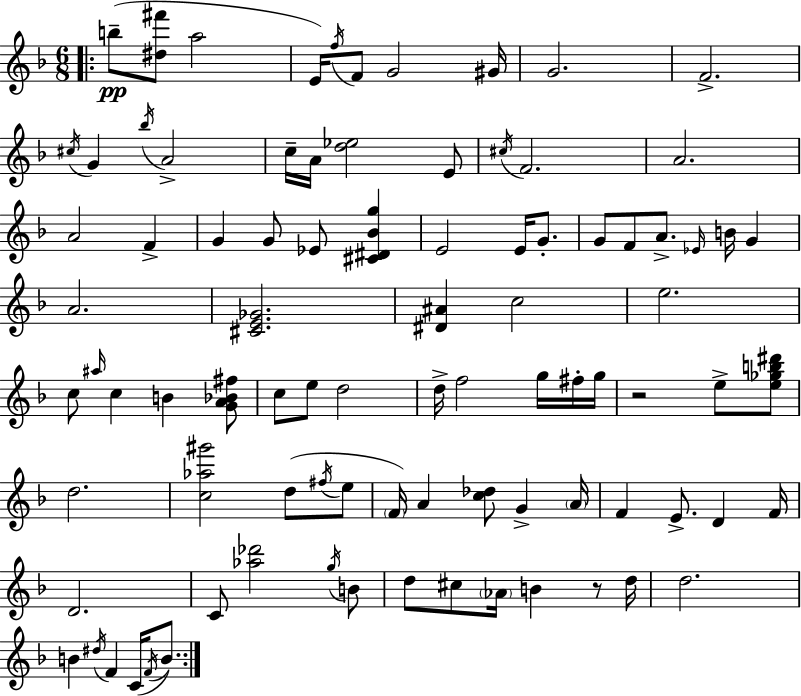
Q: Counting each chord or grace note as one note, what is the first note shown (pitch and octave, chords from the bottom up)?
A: B5